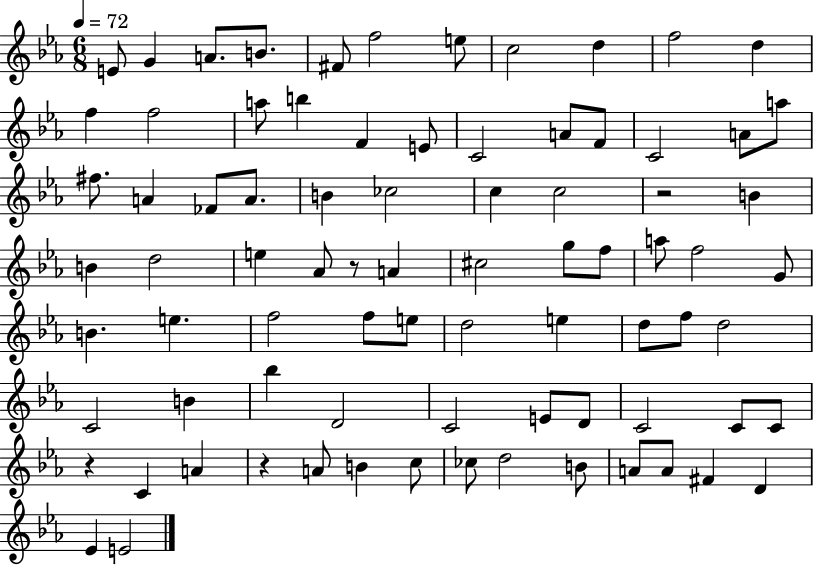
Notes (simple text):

E4/e G4/q A4/e. B4/e. F#4/e F5/h E5/e C5/h D5/q F5/h D5/q F5/q F5/h A5/e B5/q F4/q E4/e C4/h A4/e F4/e C4/h A4/e A5/e F#5/e. A4/q Fb4/e A4/e. B4/q Cb5/h C5/q C5/h R/h B4/q B4/q D5/h E5/q Ab4/e R/e A4/q C#5/h G5/e F5/e A5/e F5/h G4/e B4/q. E5/q. F5/h F5/e E5/e D5/h E5/q D5/e F5/e D5/h C4/h B4/q Bb5/q D4/h C4/h E4/e D4/e C4/h C4/e C4/e R/q C4/q A4/q R/q A4/e B4/q C5/e Cb5/e D5/h B4/e A4/e A4/e F#4/q D4/q Eb4/q E4/h